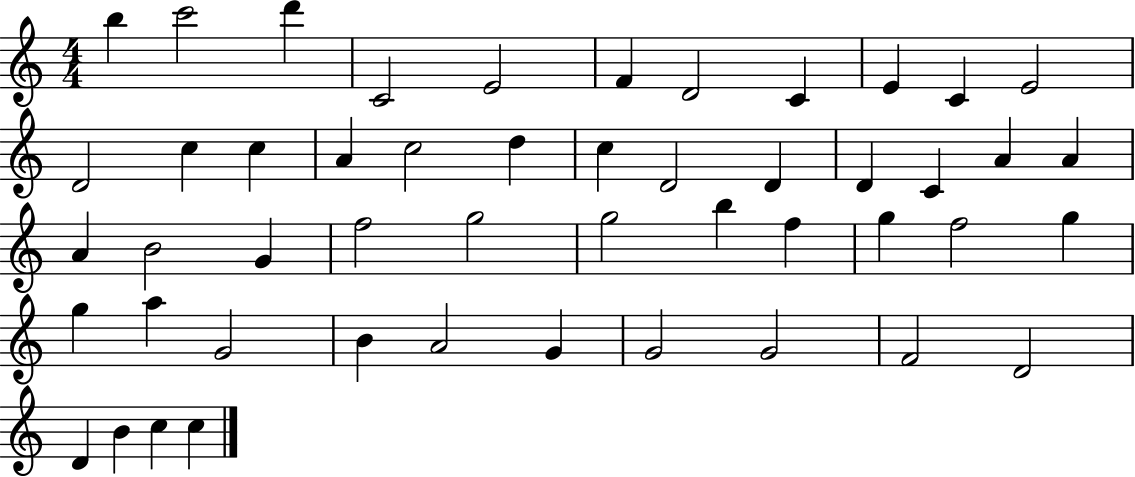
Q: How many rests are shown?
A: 0